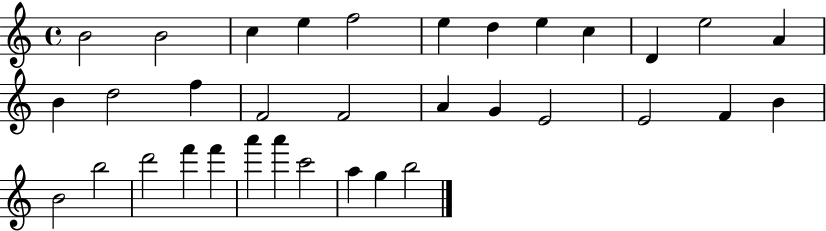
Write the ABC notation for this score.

X:1
T:
M:C
L:1/8
K:C
B4 B4 | c2 e2 f4 | e2 d2 e2 c2 | D2 e4 A2 |
B2 d4 f2 | F4 F4 | A2 G2 E4 | E4 F2 B2 |
B4 b4 | d'4 f'2 f'2 | a'2 a'2 c'4 | a2 g2 b4 |]